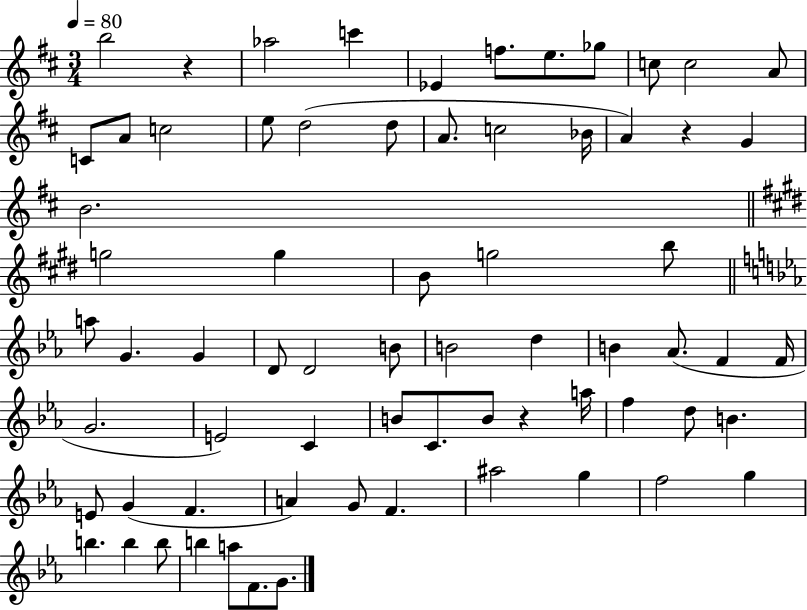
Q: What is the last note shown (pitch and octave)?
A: G4